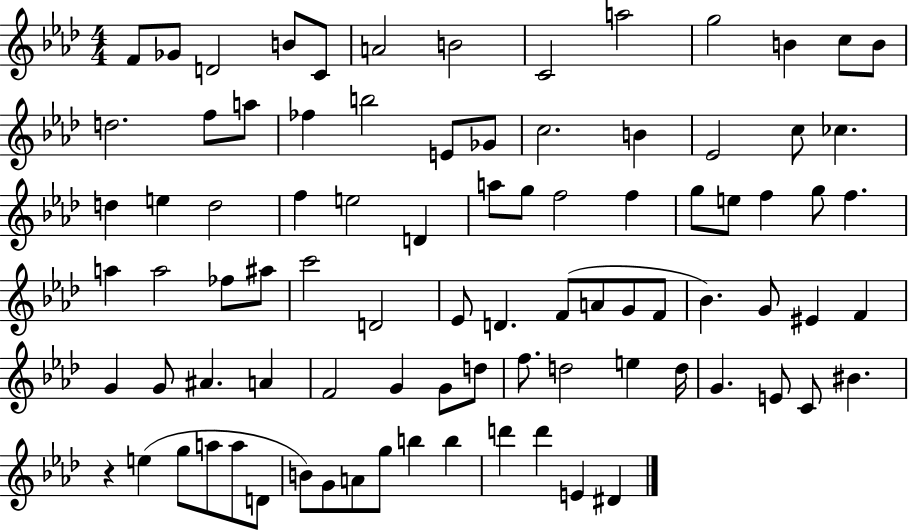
{
  \clef treble
  \numericTimeSignature
  \time 4/4
  \key aes \major
  f'8 ges'8 d'2 b'8 c'8 | a'2 b'2 | c'2 a''2 | g''2 b'4 c''8 b'8 | \break d''2. f''8 a''8 | fes''4 b''2 e'8 ges'8 | c''2. b'4 | ees'2 c''8 ces''4. | \break d''4 e''4 d''2 | f''4 e''2 d'4 | a''8 g''8 f''2 f''4 | g''8 e''8 f''4 g''8 f''4. | \break a''4 a''2 fes''8 ais''8 | c'''2 d'2 | ees'8 d'4. f'8( a'8 g'8 f'8 | bes'4.) g'8 eis'4 f'4 | \break g'4 g'8 ais'4. a'4 | f'2 g'4 g'8 d''8 | f''8. d''2 e''4 d''16 | g'4. e'8 c'8 bis'4. | \break r4 e''4( g''8 a''8 a''8 d'8 | b'8) g'8 a'8 g''8 b''4 b''4 | d'''4 d'''4 e'4 dis'4 | \bar "|."
}